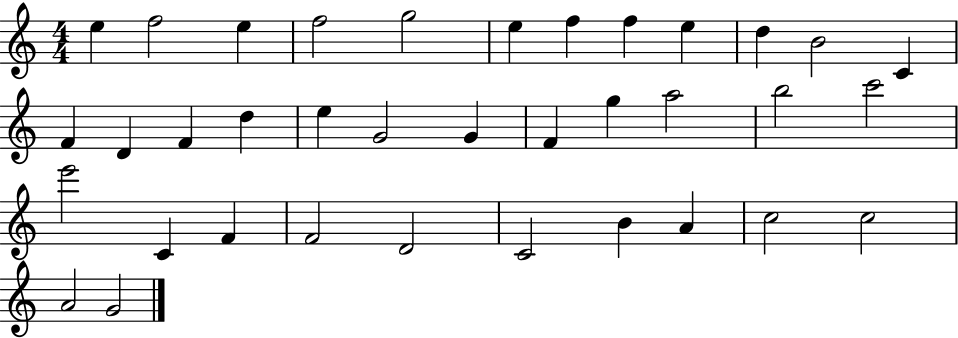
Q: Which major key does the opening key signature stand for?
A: C major